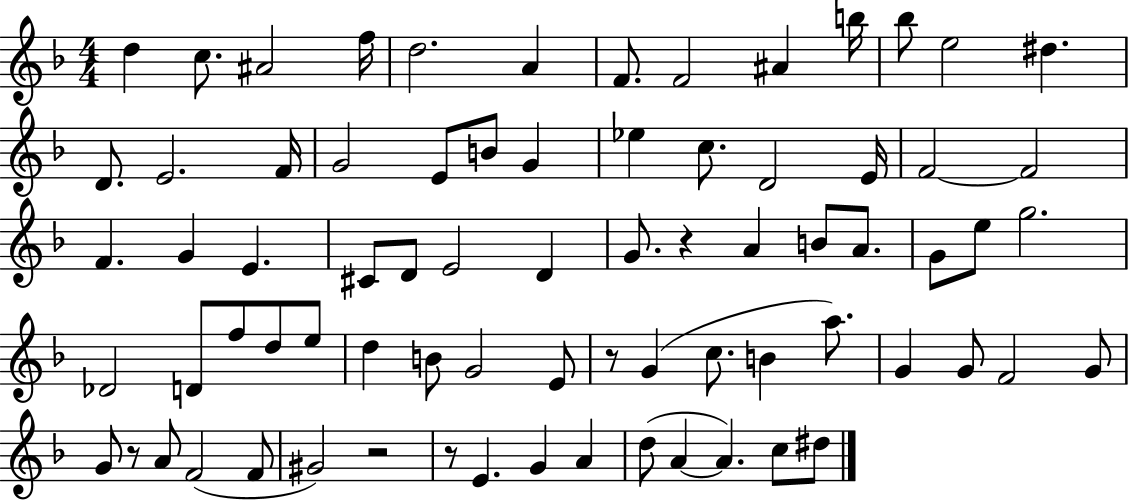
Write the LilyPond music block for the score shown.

{
  \clef treble
  \numericTimeSignature
  \time 4/4
  \key f \major
  d''4 c''8. ais'2 f''16 | d''2. a'4 | f'8. f'2 ais'4 b''16 | bes''8 e''2 dis''4. | \break d'8. e'2. f'16 | g'2 e'8 b'8 g'4 | ees''4 c''8. d'2 e'16 | f'2~ f'2 | \break f'4. g'4 e'4. | cis'8 d'8 e'2 d'4 | g'8. r4 a'4 b'8 a'8. | g'8 e''8 g''2. | \break des'2 d'8 f''8 d''8 e''8 | d''4 b'8 g'2 e'8 | r8 g'4( c''8. b'4 a''8.) | g'4 g'8 f'2 g'8 | \break g'8 r8 a'8 f'2( f'8 | gis'2) r2 | r8 e'4. g'4 a'4 | d''8( a'4~ a'4.) c''8 dis''8 | \break \bar "|."
}